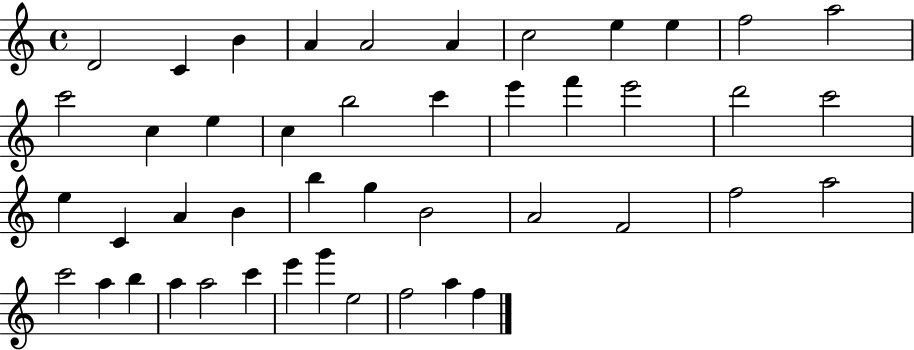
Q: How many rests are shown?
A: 0